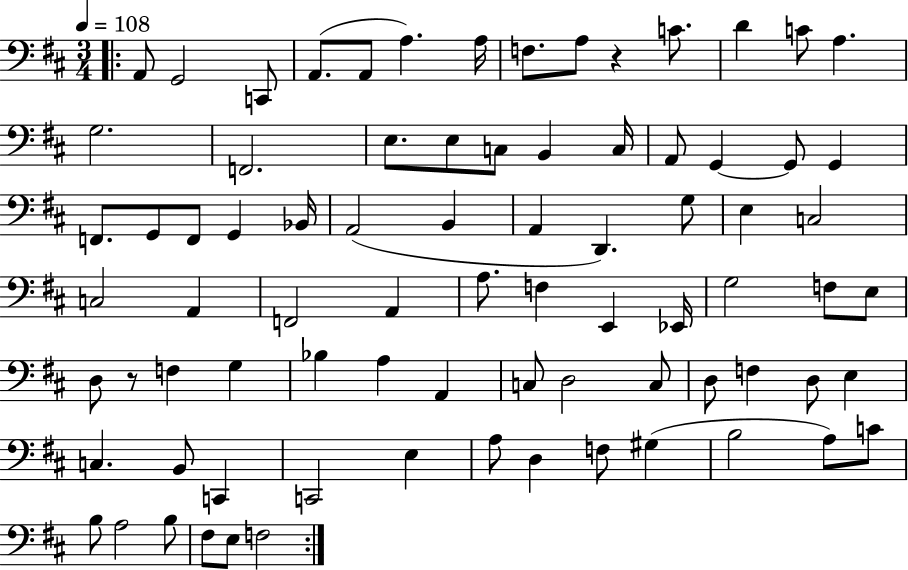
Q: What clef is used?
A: bass